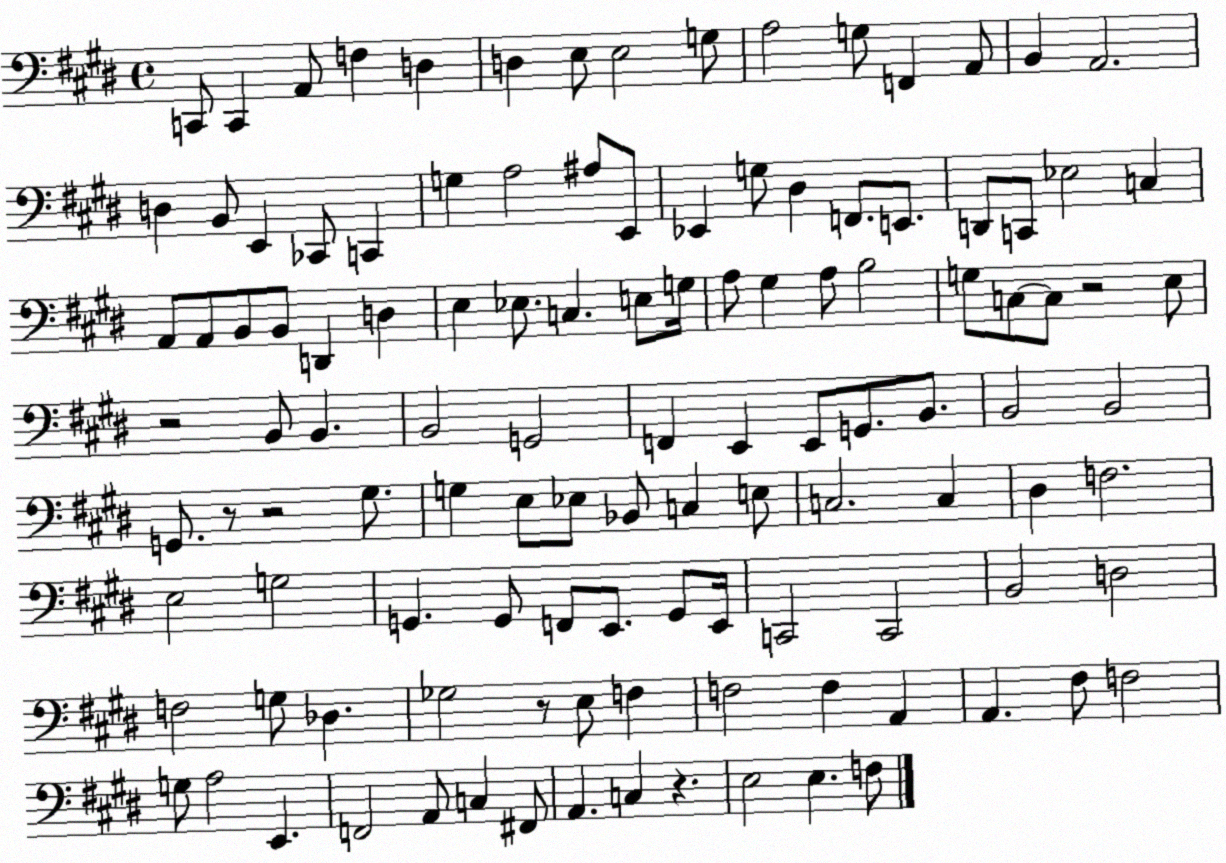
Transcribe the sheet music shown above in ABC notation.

X:1
T:
M:C
L:1/8
K:E clef=bass
=C,, =C,,2 A,, =F,2 =D,2 | =D,2 E, E,4 =G, | A,4 =G, =F,,2 A,, | B,,2 A,,6 |
=D,2 B,, E,,2 _C,, =C,,2 | =G,2 A,4 ^A, E,, | _E,,2 =G, D,2 =F,,3/2 =E,,3/2 | =D,, =C,, _E,4 =C,2 |
A,, A,, B,, B,, =D,,2 =D,2 | E,2 _E,3/2 =C,3 =E, =G,/2 | A, G,2 A, B,4 | =G, =C,- =C, z4 E, |
z4 B,, B,,3 | B,,4 =G,,4 | =F,,2 E,,2 E,, =G,,3/2 B,,3/2 | B,,4 B,,4 |
=G,,3/2 z z4 ^G,3/2 | =G,2 E, _E, _B,, =C,2 =E, | =C,6 =C,2 | D,2 =F,6 |
E,4 =G,4 | =G,,3 =G,, =F,, E,,3/2 =G,, E,,/2 | =C,,4 =C,,4 | B,,4 =D,4 |
=F,4 =G, _D,3 | _G,4 z E, =F,2 | =F,4 =F,2 A,,2 | A,,3 F, =F,4 |
=G, A,4 E,,3 | =F,,4 A,, =C,2 ^F,, | A,,3 =C,2 z3 | E,4 E,3 =F, |]